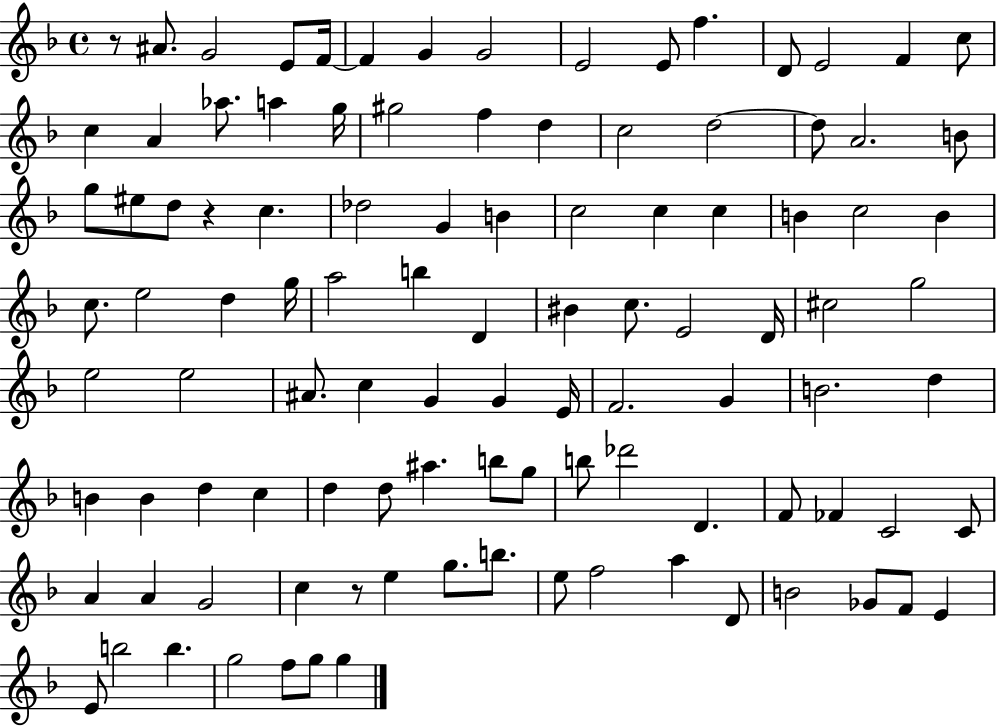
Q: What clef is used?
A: treble